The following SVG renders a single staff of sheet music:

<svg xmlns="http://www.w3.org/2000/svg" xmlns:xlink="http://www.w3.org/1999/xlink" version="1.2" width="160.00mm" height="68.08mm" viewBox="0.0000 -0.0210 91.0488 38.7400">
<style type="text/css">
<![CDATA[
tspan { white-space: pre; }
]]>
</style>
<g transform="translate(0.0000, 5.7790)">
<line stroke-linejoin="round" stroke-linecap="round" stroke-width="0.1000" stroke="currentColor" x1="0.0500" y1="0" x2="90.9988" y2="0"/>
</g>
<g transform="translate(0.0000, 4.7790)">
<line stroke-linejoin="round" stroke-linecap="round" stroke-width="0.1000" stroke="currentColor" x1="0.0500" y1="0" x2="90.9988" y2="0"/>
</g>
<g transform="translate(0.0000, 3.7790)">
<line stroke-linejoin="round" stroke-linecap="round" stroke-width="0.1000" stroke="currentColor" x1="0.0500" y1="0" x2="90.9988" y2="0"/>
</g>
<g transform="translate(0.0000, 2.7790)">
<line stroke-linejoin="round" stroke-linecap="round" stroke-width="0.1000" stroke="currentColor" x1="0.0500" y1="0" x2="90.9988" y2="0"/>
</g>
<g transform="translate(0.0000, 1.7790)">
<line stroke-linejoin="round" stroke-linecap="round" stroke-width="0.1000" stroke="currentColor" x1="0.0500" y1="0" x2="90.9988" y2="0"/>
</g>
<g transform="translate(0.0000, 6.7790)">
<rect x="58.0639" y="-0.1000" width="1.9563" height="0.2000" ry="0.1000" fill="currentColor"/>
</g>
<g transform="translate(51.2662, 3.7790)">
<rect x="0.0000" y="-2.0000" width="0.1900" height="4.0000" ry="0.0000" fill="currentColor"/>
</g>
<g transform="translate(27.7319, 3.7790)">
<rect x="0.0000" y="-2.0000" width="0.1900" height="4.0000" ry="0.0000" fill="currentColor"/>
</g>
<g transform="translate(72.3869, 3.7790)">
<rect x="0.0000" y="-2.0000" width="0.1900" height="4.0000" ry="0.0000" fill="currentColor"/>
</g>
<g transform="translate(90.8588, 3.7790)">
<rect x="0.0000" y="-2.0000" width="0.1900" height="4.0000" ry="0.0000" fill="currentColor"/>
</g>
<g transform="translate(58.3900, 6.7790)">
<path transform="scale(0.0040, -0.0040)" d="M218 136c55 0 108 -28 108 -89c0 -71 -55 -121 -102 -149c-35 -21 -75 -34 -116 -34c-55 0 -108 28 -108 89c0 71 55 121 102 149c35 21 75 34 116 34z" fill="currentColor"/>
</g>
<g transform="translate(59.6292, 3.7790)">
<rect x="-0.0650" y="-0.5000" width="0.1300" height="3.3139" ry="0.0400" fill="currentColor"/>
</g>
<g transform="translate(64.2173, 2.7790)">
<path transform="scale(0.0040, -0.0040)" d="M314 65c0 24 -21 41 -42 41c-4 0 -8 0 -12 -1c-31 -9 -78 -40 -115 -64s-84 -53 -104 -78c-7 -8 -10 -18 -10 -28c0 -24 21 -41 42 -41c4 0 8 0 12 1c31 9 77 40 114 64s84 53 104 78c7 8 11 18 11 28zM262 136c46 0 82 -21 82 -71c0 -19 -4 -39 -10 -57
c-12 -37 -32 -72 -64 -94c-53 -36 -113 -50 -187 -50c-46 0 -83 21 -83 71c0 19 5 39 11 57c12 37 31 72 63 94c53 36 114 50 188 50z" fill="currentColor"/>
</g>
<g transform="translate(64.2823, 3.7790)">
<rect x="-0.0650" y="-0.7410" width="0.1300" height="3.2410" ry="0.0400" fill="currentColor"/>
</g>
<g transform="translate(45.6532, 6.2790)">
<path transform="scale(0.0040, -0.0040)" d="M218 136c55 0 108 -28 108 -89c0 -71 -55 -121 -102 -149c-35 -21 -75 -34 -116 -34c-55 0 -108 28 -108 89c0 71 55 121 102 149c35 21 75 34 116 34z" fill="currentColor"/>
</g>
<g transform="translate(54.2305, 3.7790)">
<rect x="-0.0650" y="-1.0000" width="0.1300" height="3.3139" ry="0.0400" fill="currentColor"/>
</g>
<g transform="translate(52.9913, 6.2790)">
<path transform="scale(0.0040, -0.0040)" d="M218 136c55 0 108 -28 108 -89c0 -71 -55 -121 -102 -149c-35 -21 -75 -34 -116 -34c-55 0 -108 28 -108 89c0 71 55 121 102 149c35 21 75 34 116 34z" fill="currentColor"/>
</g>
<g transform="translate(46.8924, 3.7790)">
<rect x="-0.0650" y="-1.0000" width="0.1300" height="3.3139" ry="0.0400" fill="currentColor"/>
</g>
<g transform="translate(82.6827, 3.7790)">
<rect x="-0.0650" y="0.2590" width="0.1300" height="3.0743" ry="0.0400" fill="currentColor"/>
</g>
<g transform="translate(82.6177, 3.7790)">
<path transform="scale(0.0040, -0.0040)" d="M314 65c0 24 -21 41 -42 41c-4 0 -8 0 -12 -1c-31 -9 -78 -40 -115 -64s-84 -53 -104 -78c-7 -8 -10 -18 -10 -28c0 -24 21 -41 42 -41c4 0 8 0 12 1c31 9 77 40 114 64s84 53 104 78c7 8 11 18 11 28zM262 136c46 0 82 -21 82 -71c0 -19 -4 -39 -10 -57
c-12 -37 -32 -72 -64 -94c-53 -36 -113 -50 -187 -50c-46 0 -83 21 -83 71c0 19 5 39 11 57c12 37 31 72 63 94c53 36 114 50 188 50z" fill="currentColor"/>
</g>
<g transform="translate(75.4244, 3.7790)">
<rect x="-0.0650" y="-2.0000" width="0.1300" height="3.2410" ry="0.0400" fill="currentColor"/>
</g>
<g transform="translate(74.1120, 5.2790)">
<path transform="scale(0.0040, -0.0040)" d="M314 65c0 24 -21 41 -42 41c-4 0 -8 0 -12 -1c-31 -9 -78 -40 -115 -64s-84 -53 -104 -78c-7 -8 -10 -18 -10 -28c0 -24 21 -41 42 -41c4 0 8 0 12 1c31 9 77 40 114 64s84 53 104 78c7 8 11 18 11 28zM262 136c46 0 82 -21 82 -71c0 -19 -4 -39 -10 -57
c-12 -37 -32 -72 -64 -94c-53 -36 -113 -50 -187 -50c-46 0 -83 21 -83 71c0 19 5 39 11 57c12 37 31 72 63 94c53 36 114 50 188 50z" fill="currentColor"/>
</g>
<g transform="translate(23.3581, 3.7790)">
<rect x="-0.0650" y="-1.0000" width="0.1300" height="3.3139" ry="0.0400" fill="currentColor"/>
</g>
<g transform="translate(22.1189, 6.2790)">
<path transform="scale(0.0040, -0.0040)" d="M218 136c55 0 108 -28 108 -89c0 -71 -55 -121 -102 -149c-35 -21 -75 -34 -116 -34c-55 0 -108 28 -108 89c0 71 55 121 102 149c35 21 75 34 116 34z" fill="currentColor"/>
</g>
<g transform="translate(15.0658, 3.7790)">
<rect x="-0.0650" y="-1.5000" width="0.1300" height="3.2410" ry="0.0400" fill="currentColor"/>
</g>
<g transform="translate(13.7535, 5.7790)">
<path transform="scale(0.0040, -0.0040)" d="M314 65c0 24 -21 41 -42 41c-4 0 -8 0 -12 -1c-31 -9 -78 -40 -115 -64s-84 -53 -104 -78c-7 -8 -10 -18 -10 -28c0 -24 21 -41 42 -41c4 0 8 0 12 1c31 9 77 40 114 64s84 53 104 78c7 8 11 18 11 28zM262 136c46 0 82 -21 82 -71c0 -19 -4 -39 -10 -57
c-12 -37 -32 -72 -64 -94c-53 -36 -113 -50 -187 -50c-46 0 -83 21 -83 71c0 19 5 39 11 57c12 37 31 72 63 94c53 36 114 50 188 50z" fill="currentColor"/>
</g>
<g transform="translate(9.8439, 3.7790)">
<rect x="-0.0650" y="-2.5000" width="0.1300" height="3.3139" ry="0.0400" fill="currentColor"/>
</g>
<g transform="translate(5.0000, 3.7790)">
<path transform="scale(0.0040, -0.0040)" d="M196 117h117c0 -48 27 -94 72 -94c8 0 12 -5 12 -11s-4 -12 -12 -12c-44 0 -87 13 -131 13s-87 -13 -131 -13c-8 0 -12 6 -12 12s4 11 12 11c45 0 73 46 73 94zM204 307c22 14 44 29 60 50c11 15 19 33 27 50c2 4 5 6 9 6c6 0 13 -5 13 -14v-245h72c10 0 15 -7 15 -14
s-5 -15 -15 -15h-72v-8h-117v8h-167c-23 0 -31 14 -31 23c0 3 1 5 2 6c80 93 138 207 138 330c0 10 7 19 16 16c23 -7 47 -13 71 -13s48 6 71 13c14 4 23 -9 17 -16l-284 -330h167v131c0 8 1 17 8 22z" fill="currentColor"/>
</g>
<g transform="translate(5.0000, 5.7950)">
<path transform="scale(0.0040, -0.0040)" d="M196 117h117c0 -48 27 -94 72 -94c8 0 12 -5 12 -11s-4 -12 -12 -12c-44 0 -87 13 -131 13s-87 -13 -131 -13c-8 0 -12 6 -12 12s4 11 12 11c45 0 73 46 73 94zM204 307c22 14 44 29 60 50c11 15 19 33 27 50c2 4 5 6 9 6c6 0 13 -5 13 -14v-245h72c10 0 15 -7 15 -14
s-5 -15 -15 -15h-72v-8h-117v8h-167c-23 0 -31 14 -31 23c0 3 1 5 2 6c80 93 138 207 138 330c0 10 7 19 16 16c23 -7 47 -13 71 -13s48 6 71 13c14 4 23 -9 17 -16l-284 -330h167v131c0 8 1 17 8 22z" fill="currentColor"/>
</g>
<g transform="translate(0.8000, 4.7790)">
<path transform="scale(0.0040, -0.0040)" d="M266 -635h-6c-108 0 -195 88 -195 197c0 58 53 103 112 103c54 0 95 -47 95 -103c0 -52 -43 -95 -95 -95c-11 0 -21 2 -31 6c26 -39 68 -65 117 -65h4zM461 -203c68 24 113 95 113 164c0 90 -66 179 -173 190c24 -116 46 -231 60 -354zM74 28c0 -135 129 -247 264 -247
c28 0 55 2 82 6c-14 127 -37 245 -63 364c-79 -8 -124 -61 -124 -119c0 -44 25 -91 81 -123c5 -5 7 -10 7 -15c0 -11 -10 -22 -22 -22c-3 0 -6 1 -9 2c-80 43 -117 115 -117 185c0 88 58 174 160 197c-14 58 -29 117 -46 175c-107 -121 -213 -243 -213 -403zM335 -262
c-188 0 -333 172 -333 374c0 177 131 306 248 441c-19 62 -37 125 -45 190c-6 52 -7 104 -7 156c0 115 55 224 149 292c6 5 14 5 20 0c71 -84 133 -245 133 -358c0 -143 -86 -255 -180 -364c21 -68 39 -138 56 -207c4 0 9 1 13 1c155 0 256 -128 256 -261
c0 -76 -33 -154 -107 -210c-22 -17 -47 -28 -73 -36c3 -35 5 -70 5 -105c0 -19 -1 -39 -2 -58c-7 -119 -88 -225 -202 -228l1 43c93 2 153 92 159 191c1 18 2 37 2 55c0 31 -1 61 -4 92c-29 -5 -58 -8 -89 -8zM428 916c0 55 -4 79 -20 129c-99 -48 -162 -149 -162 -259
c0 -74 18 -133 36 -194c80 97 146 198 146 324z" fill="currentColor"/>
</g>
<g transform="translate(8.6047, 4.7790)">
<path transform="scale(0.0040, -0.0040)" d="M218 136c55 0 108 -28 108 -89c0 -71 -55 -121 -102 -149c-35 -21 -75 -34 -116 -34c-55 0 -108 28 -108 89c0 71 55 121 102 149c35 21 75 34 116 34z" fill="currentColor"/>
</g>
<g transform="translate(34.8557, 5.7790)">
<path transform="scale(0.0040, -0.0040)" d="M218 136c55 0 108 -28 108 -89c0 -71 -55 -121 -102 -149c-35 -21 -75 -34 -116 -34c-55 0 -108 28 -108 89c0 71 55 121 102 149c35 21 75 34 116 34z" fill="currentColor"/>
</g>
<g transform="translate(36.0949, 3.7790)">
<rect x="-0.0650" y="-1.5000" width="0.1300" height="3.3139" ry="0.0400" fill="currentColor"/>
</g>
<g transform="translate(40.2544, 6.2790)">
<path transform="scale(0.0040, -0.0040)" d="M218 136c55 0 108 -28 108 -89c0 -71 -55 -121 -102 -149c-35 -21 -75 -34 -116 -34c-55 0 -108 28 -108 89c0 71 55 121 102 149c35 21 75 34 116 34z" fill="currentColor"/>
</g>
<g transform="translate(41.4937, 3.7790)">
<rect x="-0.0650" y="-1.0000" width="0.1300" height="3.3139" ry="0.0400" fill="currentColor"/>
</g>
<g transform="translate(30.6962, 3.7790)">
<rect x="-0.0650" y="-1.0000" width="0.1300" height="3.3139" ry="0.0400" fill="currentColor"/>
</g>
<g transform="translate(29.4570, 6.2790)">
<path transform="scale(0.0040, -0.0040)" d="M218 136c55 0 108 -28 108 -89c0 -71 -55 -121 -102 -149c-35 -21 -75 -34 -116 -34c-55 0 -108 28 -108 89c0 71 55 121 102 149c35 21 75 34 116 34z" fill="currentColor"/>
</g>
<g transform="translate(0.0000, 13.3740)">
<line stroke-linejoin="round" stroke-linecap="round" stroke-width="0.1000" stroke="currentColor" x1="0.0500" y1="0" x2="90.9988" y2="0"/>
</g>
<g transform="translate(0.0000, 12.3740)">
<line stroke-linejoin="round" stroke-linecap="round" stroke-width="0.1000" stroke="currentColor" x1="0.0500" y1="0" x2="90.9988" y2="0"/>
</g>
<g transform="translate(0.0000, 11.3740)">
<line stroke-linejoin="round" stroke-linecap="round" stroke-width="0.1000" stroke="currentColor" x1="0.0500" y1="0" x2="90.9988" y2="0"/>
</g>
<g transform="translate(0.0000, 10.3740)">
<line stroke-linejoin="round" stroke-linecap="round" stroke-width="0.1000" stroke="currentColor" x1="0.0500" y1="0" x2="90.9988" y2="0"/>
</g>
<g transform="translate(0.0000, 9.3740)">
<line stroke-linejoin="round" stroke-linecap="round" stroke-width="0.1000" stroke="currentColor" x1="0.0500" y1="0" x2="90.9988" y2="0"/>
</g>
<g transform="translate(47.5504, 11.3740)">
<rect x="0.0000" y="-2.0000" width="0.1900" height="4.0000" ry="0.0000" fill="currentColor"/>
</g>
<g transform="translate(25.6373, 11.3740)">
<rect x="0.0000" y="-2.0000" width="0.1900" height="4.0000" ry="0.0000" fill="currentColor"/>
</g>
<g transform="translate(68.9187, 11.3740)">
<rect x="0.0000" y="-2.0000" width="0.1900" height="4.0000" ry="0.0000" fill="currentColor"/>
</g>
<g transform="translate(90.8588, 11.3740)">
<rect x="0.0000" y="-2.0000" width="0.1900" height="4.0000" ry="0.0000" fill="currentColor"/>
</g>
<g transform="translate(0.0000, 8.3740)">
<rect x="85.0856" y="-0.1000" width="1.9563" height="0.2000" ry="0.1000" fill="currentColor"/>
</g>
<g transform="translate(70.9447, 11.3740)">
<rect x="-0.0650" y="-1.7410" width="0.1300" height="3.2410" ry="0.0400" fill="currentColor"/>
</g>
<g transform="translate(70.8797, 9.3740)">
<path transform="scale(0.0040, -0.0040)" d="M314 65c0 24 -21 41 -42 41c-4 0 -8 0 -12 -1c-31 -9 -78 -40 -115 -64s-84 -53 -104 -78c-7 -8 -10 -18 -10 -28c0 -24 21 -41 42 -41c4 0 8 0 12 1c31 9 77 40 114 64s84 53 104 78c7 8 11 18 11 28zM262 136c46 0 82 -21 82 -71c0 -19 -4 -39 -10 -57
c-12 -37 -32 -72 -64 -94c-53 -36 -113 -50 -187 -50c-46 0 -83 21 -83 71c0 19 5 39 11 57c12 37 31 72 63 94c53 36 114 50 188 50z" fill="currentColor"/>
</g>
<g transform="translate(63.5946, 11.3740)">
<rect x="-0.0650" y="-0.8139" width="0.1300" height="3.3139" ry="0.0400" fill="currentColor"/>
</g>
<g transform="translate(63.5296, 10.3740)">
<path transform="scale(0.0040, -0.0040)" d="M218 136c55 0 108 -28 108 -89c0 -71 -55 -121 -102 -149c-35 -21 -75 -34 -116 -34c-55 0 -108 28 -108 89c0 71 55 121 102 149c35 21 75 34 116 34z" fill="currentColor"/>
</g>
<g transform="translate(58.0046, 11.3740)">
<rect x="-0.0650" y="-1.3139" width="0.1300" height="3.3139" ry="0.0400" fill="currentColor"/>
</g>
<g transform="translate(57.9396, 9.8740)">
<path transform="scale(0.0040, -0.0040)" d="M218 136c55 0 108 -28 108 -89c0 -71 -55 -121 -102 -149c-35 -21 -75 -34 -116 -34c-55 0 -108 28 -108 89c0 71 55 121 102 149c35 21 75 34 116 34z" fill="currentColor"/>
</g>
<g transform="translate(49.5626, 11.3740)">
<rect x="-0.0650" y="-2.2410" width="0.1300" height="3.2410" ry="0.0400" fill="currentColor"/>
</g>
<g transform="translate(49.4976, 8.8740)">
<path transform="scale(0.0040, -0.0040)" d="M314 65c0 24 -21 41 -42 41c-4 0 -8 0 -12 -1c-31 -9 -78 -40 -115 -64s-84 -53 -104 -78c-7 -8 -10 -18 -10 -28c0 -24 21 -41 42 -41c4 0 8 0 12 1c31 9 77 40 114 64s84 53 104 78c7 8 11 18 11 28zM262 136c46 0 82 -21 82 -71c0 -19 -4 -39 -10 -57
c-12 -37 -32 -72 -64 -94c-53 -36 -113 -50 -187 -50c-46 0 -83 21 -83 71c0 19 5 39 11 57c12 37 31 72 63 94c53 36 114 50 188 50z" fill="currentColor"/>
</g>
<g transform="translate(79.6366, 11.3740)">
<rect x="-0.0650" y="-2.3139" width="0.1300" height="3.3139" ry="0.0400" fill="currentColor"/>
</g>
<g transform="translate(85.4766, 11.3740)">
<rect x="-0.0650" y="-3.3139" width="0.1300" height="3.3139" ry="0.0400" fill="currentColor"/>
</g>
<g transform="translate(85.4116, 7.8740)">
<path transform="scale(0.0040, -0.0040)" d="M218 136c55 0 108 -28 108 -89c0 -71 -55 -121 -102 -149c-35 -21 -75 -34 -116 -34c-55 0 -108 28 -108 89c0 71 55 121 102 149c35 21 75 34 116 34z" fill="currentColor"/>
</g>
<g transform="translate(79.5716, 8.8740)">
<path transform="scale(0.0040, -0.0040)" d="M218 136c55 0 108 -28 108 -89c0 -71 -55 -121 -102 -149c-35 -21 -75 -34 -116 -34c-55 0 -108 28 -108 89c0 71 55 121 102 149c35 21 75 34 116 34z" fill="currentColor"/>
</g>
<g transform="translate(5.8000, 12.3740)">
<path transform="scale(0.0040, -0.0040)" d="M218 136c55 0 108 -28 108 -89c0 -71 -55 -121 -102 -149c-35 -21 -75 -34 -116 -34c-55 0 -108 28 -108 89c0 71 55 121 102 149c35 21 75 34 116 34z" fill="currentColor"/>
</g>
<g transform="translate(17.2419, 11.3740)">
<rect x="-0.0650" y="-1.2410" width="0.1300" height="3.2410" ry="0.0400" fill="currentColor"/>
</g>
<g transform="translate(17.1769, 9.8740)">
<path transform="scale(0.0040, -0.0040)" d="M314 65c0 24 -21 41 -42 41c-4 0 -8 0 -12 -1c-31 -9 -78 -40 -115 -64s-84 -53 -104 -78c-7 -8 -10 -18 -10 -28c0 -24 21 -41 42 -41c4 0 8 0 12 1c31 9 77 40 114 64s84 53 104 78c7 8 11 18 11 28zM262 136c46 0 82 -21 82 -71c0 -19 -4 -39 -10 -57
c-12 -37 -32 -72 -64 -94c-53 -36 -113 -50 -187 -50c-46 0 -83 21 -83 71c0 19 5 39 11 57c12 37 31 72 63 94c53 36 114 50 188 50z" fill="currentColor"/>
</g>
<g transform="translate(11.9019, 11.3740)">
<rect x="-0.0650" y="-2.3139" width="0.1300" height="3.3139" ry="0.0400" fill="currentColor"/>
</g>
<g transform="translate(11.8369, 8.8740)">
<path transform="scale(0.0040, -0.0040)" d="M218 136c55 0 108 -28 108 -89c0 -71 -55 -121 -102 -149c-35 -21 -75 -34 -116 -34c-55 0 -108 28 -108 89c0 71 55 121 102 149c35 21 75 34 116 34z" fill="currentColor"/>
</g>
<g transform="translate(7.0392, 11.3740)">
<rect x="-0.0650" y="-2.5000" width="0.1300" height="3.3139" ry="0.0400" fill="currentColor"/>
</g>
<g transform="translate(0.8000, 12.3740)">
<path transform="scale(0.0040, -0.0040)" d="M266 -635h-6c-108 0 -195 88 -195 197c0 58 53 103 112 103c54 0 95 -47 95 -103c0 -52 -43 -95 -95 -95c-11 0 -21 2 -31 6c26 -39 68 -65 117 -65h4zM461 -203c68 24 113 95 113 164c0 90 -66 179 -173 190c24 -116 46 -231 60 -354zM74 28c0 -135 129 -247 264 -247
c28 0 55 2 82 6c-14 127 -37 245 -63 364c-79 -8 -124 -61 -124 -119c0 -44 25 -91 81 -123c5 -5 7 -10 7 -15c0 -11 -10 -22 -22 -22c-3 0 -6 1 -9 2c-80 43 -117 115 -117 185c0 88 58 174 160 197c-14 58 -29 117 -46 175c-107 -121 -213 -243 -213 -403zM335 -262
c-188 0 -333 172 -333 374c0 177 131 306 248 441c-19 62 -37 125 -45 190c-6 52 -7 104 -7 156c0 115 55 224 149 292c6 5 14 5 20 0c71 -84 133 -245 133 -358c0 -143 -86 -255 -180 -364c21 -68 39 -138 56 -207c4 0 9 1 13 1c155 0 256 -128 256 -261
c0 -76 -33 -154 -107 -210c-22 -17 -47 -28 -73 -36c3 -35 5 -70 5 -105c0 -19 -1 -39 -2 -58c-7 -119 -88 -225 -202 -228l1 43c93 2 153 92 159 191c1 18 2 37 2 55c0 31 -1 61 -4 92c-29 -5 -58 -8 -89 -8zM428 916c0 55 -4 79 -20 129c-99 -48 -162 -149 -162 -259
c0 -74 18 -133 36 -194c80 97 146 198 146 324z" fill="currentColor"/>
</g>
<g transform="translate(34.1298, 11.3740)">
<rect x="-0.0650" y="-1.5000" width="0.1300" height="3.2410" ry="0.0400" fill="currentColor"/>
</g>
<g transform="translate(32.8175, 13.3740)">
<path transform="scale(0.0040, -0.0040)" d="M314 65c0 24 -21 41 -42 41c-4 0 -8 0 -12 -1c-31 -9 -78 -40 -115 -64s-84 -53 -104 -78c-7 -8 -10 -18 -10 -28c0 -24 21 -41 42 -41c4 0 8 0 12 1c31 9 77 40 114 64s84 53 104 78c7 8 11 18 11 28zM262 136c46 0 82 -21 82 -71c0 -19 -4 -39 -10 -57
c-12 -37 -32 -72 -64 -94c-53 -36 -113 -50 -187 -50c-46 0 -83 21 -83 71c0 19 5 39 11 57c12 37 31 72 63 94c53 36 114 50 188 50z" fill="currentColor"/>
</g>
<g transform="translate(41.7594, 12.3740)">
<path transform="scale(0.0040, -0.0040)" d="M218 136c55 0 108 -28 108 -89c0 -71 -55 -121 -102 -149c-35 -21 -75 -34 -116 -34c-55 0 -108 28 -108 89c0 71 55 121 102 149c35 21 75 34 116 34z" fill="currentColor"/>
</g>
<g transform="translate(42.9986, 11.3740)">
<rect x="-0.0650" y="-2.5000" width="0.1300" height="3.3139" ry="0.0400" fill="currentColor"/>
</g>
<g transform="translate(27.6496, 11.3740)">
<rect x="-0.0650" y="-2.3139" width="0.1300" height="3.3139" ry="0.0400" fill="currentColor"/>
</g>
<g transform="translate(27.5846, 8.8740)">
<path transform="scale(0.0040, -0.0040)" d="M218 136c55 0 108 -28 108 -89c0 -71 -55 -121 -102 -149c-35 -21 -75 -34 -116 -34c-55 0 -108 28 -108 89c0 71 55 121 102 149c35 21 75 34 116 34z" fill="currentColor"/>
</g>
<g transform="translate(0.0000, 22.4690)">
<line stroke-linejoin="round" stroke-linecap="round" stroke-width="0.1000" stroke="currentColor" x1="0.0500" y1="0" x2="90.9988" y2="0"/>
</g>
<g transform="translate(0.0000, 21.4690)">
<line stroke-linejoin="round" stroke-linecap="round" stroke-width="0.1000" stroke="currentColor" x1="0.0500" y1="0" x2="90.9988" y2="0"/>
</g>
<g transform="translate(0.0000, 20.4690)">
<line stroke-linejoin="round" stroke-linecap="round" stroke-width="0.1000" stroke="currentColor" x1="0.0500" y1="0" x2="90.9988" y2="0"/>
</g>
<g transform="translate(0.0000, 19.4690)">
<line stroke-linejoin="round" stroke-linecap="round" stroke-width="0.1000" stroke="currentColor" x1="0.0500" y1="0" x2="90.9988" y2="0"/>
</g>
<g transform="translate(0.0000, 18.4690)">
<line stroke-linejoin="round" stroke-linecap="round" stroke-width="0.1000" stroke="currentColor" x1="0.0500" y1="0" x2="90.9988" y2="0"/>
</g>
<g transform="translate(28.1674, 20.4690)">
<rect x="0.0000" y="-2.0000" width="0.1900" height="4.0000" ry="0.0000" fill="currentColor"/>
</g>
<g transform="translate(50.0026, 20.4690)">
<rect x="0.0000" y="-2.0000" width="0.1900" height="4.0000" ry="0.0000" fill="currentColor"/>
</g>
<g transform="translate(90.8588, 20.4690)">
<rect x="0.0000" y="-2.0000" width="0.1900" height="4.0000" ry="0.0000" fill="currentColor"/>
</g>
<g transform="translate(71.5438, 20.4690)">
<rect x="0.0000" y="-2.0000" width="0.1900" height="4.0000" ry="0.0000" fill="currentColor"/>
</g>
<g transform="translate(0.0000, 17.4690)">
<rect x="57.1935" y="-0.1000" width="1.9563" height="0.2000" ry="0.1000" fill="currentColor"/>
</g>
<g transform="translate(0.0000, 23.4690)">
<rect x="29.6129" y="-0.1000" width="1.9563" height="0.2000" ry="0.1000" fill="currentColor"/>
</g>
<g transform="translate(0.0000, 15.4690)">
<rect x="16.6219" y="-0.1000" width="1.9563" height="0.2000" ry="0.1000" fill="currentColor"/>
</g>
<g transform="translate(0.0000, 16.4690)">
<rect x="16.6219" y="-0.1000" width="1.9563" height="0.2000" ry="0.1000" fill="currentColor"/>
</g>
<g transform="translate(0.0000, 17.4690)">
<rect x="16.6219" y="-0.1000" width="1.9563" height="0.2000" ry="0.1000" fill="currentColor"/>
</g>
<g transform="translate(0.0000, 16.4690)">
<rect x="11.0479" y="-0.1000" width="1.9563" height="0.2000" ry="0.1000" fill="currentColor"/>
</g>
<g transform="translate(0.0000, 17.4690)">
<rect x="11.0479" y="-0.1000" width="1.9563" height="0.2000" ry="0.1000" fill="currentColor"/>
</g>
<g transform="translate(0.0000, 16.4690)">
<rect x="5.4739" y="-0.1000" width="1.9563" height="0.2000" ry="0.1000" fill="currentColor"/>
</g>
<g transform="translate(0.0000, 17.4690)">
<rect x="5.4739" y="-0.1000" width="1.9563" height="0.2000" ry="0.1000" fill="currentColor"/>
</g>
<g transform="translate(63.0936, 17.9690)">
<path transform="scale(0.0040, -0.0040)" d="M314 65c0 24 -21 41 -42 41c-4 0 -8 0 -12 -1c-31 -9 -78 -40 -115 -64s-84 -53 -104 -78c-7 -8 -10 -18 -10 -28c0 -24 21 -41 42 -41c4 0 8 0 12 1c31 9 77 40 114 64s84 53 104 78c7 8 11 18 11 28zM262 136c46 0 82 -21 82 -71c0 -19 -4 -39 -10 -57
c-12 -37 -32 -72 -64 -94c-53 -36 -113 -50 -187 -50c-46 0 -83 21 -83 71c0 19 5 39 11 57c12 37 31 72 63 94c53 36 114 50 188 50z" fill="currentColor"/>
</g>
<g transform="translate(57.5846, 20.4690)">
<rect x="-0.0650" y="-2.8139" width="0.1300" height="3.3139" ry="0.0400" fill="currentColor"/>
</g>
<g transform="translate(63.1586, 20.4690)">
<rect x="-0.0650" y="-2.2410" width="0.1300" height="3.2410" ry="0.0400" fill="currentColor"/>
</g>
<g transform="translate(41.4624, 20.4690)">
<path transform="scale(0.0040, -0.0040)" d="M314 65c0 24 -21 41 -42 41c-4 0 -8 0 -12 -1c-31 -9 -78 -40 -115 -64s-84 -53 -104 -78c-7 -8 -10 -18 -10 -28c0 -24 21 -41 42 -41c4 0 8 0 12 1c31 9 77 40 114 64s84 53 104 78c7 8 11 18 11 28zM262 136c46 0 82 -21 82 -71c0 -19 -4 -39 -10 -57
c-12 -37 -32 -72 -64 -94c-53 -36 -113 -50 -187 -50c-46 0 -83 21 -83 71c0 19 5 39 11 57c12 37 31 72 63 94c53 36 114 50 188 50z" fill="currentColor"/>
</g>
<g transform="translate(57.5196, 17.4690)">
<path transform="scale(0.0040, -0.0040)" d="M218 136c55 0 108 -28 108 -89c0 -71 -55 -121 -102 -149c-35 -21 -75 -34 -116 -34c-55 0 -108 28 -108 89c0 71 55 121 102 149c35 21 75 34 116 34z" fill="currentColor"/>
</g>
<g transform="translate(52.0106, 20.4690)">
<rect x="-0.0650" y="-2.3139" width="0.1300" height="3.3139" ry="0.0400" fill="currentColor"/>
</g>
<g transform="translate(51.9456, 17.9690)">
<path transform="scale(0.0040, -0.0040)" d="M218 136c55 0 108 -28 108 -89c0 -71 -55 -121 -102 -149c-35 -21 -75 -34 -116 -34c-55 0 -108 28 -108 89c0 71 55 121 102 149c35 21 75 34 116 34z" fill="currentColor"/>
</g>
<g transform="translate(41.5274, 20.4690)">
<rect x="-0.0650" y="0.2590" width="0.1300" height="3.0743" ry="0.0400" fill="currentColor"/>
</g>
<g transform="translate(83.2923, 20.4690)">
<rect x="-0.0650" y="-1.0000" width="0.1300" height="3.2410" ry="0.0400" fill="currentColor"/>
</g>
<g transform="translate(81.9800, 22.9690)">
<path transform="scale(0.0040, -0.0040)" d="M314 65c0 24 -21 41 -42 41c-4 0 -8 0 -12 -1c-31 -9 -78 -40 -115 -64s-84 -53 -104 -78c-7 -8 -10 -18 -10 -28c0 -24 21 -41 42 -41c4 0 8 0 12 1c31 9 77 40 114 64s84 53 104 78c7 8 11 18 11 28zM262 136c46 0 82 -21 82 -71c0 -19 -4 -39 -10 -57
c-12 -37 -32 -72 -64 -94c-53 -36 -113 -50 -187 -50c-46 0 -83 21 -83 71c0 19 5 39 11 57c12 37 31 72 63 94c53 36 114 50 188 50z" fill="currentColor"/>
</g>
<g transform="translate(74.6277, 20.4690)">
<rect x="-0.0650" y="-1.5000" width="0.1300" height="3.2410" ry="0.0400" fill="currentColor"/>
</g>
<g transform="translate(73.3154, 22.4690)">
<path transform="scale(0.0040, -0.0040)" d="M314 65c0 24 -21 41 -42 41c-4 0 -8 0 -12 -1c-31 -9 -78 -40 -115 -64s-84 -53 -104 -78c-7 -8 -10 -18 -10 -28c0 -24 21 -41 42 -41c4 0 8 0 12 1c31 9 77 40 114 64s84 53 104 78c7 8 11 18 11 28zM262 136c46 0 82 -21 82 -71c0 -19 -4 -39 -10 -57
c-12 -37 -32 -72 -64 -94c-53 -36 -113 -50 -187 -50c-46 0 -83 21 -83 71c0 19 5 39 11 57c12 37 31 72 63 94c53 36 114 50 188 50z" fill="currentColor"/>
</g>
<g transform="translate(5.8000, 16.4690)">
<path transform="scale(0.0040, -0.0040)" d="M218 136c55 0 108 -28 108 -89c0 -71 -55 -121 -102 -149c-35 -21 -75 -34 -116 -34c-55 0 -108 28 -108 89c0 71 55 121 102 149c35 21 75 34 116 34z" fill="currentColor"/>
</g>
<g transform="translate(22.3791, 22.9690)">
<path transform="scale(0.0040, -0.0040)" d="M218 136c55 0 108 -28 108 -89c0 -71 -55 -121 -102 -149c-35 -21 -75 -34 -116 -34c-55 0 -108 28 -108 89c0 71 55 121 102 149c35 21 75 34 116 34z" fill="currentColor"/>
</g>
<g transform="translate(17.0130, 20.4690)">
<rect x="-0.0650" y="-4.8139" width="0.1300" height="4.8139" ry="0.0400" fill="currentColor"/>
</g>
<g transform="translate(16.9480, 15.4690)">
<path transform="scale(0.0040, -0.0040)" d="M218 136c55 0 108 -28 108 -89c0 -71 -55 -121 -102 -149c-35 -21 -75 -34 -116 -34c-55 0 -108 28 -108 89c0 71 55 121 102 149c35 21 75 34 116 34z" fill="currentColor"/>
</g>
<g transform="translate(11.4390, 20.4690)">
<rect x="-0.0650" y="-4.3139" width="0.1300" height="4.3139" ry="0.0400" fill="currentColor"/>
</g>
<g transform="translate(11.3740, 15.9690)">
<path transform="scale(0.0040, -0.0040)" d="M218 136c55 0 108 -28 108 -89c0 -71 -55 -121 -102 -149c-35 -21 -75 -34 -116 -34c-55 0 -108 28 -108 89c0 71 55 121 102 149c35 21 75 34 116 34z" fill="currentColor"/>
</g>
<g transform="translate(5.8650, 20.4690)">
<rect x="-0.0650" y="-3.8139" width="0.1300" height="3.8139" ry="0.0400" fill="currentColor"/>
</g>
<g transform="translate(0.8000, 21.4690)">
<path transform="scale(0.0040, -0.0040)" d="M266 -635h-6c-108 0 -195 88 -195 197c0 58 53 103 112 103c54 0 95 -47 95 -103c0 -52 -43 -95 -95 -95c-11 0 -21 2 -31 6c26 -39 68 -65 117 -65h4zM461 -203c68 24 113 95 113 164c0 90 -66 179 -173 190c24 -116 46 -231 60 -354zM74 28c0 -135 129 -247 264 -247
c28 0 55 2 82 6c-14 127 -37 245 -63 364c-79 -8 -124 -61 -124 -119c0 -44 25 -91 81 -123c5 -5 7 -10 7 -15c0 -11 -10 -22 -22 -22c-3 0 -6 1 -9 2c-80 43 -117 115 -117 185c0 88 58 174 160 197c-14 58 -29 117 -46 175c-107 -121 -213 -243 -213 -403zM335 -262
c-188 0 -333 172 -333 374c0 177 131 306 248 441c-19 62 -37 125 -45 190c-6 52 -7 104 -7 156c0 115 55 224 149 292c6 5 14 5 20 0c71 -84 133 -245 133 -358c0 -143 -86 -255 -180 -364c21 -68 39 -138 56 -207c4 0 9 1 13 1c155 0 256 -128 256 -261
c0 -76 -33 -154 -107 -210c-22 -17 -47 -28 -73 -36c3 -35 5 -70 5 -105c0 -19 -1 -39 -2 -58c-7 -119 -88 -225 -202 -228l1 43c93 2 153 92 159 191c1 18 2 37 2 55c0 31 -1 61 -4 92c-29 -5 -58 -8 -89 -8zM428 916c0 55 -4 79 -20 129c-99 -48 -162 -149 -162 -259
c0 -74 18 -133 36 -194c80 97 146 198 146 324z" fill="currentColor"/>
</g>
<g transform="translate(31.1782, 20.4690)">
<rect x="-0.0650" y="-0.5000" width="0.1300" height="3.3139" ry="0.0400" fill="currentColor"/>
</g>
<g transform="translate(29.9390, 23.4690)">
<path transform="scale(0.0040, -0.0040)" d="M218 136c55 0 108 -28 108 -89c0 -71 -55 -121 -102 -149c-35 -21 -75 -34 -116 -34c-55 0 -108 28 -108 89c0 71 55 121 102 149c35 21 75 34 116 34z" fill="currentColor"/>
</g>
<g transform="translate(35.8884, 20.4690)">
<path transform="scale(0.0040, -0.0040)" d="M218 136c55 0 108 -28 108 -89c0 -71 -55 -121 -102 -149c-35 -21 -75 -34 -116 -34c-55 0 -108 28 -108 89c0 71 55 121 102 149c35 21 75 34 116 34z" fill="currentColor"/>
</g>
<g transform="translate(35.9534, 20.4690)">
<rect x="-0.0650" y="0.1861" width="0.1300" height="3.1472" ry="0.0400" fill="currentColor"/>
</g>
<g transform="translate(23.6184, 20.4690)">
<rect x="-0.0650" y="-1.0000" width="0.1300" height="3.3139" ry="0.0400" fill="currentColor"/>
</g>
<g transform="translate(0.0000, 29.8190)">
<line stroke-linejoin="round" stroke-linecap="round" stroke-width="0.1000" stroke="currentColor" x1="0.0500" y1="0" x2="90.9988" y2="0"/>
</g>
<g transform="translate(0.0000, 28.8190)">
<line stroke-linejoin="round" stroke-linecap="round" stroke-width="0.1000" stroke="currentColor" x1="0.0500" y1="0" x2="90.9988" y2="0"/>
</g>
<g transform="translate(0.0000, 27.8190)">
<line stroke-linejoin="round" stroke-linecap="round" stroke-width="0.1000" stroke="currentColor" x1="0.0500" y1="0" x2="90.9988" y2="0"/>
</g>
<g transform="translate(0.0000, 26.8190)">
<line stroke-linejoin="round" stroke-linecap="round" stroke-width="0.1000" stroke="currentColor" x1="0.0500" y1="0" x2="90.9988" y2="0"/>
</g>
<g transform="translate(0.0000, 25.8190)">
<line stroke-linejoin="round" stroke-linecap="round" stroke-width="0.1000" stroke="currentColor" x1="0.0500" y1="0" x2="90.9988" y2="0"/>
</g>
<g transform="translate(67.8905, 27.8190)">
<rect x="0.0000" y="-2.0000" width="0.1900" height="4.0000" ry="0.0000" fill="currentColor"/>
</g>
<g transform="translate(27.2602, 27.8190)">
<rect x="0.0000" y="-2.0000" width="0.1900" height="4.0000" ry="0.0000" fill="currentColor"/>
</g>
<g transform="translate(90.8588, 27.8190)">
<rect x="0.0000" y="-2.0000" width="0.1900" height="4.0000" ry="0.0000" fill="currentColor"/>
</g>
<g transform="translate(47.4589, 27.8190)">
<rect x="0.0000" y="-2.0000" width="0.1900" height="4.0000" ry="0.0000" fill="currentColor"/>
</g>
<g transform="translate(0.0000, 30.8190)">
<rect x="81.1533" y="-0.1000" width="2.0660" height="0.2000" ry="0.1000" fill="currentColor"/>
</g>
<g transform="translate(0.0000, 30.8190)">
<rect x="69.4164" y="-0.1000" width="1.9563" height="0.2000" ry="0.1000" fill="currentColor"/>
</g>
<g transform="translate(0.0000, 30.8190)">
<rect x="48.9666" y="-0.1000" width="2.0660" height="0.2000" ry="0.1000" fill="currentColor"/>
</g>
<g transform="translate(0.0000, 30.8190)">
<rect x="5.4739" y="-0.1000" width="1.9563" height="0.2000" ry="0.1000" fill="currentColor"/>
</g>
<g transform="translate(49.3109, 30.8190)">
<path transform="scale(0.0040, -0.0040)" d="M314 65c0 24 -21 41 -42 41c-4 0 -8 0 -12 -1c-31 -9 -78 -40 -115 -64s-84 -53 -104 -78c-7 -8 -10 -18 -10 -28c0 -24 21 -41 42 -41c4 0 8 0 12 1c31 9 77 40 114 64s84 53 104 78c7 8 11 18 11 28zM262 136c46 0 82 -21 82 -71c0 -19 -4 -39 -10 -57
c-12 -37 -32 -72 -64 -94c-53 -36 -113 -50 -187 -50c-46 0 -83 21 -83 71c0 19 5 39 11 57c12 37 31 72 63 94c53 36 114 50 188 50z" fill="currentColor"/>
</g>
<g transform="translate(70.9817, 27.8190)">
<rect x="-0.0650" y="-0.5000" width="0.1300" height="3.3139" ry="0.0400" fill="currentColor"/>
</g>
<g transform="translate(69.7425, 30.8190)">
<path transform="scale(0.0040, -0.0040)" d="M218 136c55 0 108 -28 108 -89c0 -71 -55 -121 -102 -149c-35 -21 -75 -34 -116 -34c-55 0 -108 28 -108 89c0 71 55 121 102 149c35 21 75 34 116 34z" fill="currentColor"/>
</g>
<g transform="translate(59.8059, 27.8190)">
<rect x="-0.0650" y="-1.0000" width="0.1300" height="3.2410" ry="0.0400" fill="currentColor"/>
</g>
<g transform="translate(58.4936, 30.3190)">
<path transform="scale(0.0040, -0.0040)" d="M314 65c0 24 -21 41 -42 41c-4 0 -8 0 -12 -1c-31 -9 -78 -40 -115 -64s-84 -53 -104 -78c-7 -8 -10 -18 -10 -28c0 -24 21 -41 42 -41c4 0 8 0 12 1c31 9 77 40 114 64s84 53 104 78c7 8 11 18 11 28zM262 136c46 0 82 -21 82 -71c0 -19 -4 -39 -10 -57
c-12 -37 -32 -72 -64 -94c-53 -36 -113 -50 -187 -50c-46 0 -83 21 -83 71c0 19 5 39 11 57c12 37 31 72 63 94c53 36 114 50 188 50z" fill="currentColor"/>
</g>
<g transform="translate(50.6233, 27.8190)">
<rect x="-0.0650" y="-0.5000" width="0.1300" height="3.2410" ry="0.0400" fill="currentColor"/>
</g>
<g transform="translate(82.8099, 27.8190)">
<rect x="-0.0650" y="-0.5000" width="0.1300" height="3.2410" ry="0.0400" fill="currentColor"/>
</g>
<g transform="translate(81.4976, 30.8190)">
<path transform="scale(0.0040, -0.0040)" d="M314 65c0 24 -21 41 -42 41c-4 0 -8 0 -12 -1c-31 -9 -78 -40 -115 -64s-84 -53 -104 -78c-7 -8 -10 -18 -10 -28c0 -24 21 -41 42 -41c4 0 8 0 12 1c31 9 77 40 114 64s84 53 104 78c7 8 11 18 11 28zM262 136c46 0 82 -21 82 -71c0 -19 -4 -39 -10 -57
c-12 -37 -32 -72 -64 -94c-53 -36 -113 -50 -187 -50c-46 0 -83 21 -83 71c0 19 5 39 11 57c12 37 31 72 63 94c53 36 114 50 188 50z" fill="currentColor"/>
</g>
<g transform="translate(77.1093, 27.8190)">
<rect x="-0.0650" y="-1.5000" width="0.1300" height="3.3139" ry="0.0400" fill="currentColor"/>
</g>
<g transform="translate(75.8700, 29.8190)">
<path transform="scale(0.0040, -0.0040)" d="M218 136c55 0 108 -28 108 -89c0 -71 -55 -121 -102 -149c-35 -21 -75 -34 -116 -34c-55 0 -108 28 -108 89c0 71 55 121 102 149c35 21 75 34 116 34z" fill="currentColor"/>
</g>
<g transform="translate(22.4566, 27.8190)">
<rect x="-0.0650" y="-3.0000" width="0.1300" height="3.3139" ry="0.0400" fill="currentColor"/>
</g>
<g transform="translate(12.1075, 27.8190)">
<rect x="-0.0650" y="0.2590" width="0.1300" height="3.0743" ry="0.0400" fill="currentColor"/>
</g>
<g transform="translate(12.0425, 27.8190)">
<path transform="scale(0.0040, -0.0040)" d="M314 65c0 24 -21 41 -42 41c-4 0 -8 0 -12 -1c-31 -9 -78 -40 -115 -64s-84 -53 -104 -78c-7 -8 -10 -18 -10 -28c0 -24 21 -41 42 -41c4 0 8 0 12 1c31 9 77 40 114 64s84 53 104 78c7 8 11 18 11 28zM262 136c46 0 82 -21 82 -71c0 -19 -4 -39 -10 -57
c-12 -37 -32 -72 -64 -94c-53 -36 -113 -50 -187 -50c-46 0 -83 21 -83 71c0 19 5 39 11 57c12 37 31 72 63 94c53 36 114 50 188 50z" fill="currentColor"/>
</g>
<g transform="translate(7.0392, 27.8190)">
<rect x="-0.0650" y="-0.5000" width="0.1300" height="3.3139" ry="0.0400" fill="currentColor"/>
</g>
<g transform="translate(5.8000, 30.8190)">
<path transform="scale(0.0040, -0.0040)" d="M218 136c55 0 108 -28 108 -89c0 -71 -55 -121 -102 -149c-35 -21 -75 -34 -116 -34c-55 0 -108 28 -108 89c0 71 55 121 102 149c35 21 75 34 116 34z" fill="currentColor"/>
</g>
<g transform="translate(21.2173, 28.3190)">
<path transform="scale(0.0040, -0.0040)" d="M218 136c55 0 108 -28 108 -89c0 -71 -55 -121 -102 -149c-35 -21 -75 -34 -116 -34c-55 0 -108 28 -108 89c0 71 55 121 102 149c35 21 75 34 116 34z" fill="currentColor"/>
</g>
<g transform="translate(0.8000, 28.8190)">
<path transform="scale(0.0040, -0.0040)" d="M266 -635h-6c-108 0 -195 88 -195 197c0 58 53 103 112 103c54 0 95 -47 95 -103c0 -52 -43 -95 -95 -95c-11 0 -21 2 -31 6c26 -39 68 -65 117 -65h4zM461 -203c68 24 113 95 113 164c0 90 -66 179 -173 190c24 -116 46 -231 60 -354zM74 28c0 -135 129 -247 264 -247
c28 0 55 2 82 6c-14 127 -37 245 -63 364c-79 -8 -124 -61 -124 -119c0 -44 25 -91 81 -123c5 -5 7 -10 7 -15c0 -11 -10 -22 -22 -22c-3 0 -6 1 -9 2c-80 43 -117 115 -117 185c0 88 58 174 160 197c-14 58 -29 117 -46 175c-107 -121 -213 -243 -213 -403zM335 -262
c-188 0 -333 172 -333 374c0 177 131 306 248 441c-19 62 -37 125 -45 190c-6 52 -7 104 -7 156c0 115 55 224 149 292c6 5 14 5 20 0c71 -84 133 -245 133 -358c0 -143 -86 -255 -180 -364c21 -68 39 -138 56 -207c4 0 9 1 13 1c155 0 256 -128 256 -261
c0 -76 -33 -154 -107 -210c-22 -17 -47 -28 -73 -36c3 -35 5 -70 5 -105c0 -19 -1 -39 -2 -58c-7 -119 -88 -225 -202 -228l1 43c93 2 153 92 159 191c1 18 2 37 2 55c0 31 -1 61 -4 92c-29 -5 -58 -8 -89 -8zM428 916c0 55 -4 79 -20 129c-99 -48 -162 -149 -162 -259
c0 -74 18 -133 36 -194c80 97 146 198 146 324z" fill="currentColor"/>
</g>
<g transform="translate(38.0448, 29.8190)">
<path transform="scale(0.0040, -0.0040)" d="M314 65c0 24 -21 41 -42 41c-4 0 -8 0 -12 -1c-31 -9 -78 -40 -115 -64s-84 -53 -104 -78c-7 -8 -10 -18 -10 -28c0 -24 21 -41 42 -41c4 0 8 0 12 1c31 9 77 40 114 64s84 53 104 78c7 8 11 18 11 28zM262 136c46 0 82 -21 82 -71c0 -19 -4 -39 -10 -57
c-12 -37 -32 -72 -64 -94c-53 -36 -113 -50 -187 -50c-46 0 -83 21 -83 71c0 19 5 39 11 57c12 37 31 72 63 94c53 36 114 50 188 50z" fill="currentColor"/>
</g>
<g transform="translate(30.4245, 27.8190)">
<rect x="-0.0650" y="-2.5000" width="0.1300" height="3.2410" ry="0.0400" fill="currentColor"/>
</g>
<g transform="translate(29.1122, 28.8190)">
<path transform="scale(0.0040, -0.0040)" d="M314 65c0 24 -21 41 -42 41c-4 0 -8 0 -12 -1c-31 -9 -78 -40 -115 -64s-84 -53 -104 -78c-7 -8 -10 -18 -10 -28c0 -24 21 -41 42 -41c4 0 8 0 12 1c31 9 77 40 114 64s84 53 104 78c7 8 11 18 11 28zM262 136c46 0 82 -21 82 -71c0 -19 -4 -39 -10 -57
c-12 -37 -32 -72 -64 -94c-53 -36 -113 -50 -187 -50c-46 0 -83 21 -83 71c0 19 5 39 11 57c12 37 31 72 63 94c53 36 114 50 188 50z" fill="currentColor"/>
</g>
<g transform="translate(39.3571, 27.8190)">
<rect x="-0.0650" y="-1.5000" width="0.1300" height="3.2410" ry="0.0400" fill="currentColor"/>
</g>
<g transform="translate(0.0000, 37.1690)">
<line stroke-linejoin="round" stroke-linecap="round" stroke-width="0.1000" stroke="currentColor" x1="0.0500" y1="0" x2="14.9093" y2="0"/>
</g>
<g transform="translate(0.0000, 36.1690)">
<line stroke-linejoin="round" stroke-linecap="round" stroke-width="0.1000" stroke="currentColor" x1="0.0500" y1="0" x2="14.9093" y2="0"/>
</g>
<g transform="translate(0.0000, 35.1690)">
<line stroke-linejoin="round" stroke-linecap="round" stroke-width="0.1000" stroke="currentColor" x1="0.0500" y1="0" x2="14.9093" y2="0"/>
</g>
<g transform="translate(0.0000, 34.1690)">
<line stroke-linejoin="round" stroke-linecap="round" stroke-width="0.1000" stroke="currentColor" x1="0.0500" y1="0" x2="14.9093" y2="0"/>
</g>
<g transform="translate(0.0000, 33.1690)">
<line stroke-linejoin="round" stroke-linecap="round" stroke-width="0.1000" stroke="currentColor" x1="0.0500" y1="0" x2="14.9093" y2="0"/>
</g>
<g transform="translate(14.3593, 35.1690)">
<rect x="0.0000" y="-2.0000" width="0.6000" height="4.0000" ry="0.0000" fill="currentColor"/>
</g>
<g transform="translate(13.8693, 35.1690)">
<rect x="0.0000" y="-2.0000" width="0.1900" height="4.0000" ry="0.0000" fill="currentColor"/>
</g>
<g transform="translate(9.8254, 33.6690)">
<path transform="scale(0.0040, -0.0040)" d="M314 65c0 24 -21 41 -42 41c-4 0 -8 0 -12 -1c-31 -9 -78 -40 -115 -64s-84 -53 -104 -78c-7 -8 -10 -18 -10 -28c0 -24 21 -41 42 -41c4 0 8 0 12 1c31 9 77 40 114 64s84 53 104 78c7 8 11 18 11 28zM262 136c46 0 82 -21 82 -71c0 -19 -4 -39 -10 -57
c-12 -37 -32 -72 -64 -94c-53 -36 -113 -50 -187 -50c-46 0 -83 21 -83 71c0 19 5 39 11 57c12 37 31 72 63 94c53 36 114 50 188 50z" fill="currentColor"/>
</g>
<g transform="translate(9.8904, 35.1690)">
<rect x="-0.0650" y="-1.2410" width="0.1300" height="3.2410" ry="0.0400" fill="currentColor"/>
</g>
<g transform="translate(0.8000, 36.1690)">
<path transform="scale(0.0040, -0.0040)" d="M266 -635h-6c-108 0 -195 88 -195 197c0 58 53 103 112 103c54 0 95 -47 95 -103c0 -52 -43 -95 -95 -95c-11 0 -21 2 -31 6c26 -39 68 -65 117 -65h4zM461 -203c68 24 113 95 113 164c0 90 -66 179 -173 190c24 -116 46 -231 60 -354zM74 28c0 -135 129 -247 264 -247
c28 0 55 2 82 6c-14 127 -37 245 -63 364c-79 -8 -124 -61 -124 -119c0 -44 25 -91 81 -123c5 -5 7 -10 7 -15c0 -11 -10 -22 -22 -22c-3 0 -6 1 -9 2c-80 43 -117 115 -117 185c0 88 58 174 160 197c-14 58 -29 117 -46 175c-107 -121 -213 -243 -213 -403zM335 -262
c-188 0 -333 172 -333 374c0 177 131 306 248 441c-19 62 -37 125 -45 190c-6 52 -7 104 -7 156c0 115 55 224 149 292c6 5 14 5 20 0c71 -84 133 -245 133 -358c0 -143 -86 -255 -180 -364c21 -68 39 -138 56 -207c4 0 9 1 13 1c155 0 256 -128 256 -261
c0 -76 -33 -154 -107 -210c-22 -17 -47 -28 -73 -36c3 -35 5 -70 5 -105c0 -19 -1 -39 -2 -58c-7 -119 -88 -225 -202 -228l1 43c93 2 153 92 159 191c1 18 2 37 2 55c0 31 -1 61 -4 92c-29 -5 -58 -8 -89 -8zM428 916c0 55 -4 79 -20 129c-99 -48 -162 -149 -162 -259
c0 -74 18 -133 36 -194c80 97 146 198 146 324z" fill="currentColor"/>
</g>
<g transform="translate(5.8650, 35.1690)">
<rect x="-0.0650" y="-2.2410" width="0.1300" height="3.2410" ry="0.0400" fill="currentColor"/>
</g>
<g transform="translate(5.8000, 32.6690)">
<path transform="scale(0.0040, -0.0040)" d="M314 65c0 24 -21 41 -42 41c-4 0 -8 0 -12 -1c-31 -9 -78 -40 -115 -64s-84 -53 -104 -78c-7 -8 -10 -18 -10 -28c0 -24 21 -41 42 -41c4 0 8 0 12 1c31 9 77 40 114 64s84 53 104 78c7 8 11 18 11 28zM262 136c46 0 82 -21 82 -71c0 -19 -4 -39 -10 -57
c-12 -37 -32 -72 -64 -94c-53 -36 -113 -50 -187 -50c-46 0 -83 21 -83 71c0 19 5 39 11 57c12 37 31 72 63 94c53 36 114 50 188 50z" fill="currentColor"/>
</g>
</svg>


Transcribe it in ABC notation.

X:1
T:
M:4/4
L:1/8
K:C
G2 E4 D2 | D2 E2 D2 D2 | D2 C2 d4 | F4 B4 |
G2 g2 e4 | g2 E4 G2 | g4 e2 d2 | f4 g2 b2 |
c'2 d'2 e'2 D2 | C2 B2 B4 | g2 a2 g4 | E4 D4 |
C2 B4 A2 | G4 E4 | C4 D4 | C2 E2 C4 |
g4 e4 |]